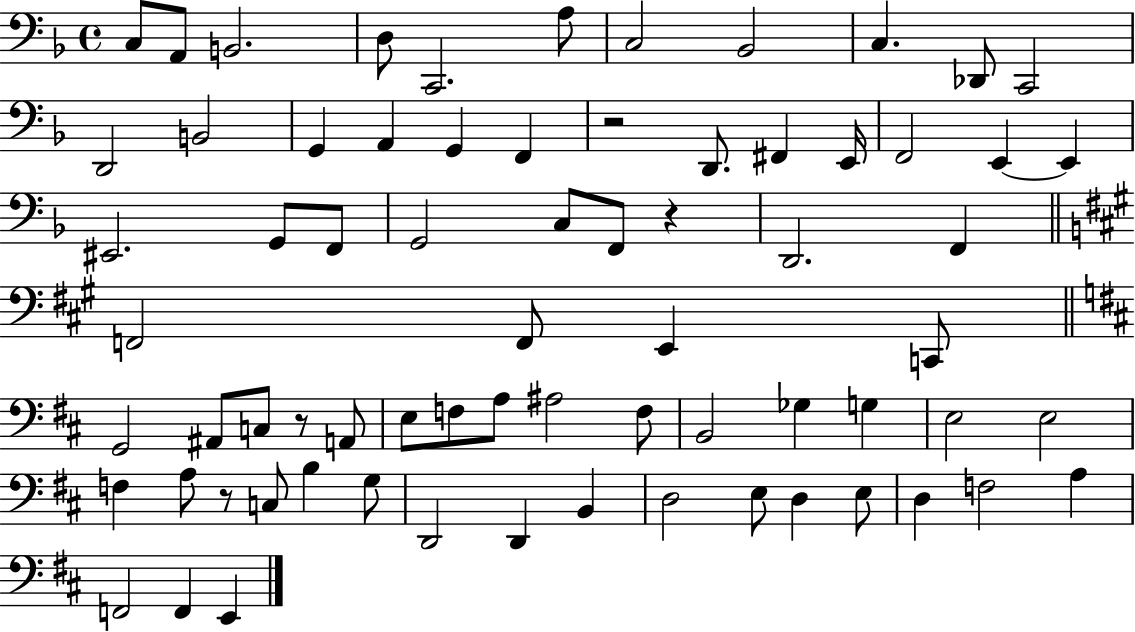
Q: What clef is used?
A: bass